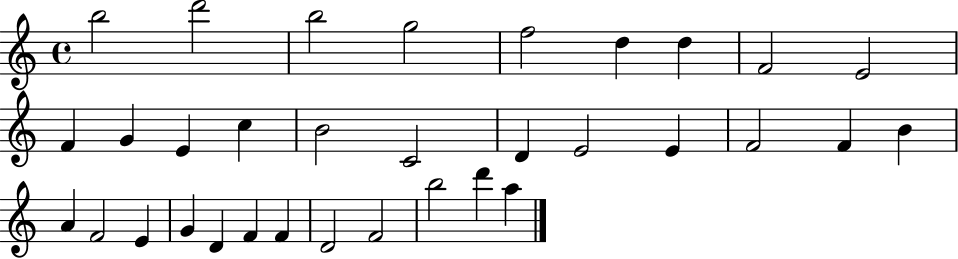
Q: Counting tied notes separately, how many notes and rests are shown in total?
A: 33